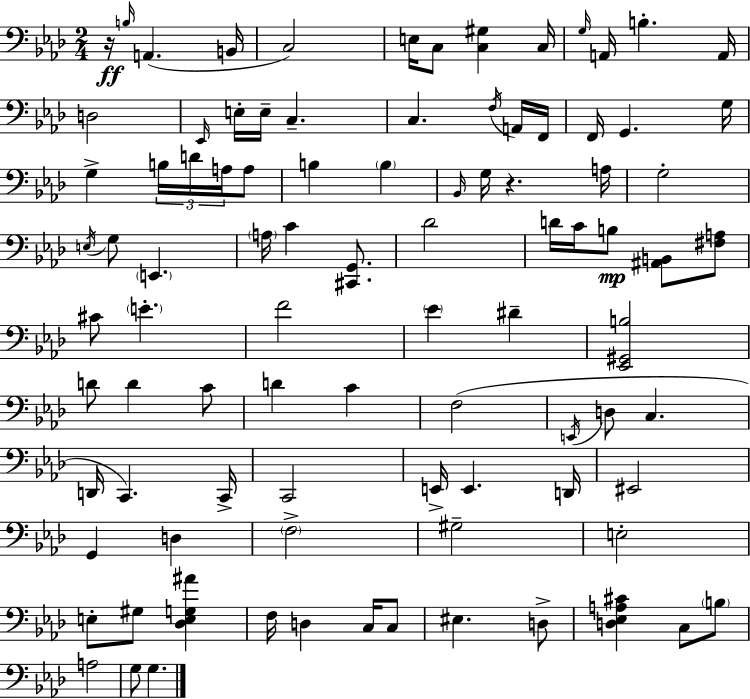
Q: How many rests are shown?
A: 2